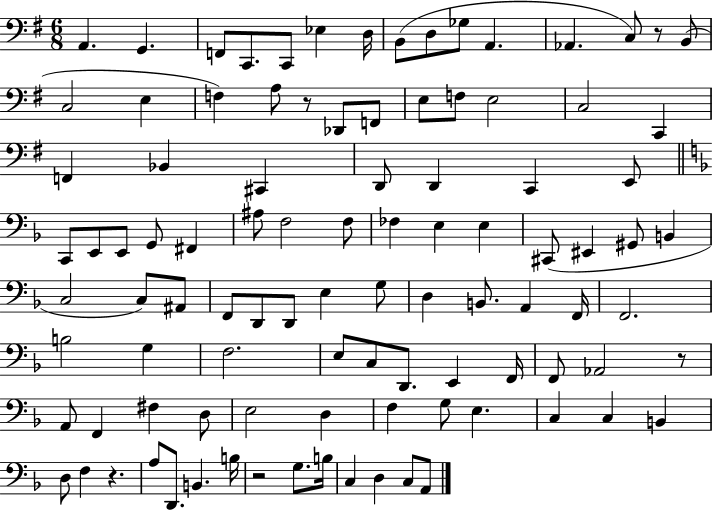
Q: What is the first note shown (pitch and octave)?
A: A2